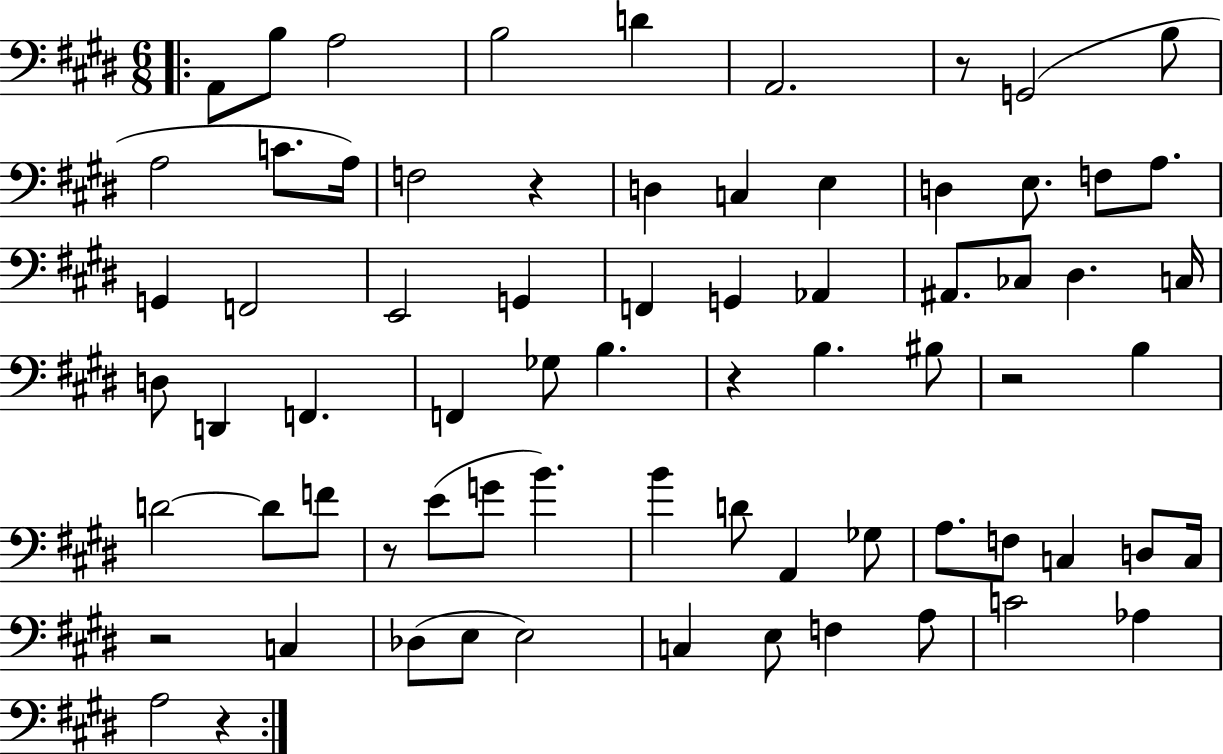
A2/e B3/e A3/h B3/h D4/q A2/h. R/e G2/h B3/e A3/h C4/e. A3/s F3/h R/q D3/q C3/q E3/q D3/q E3/e. F3/e A3/e. G2/q F2/h E2/h G2/q F2/q G2/q Ab2/q A#2/e. Cb3/e D#3/q. C3/s D3/e D2/q F2/q. F2/q Gb3/e B3/q. R/q B3/q. B#3/e R/h B3/q D4/h D4/e F4/e R/e E4/e G4/e B4/q. B4/q D4/e A2/q Gb3/e A3/e. F3/e C3/q D3/e C3/s R/h C3/q Db3/e E3/e E3/h C3/q E3/e F3/q A3/e C4/h Ab3/q A3/h R/q